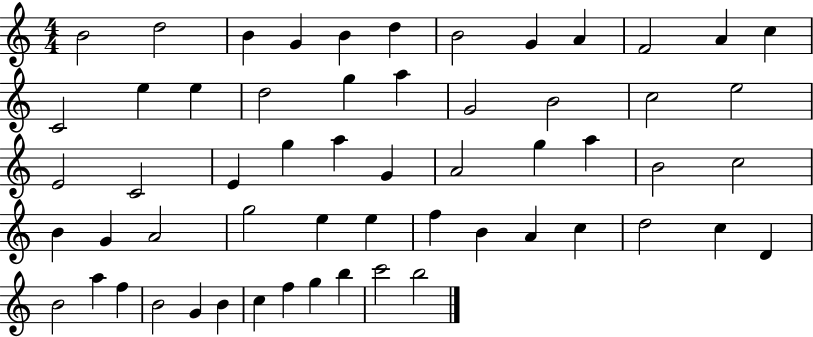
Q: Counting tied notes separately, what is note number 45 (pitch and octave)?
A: C5